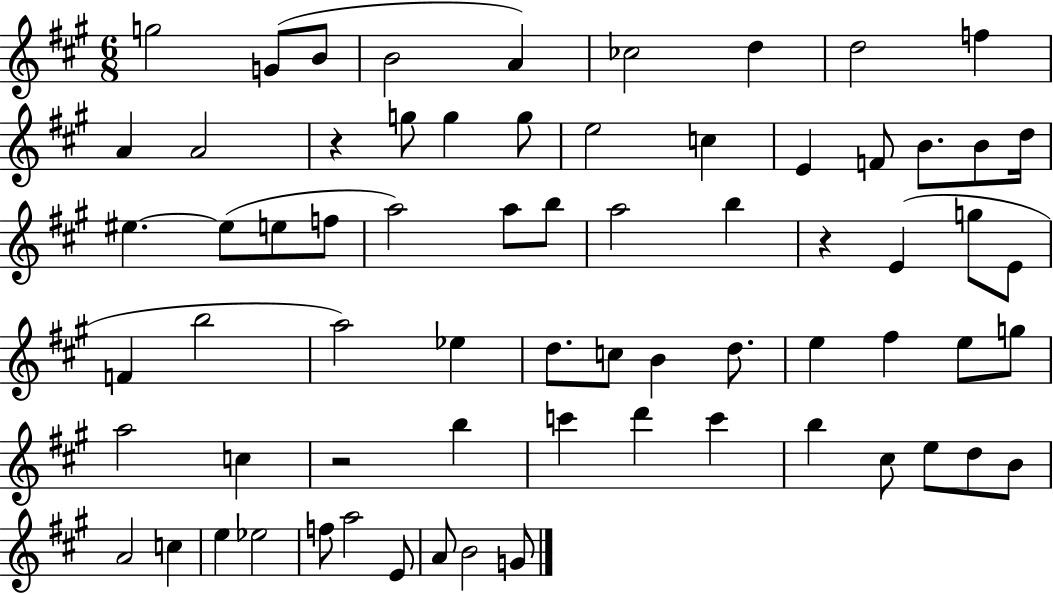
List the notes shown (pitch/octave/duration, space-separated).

G5/h G4/e B4/e B4/h A4/q Cb5/h D5/q D5/h F5/q A4/q A4/h R/q G5/e G5/q G5/e E5/h C5/q E4/q F4/e B4/e. B4/e D5/s E#5/q. E#5/e E5/e F5/e A5/h A5/e B5/e A5/h B5/q R/q E4/q G5/e E4/e F4/q B5/h A5/h Eb5/q D5/e. C5/e B4/q D5/e. E5/q F#5/q E5/e G5/e A5/h C5/q R/h B5/q C6/q D6/q C6/q B5/q C#5/e E5/e D5/e B4/e A4/h C5/q E5/q Eb5/h F5/e A5/h E4/e A4/e B4/h G4/e